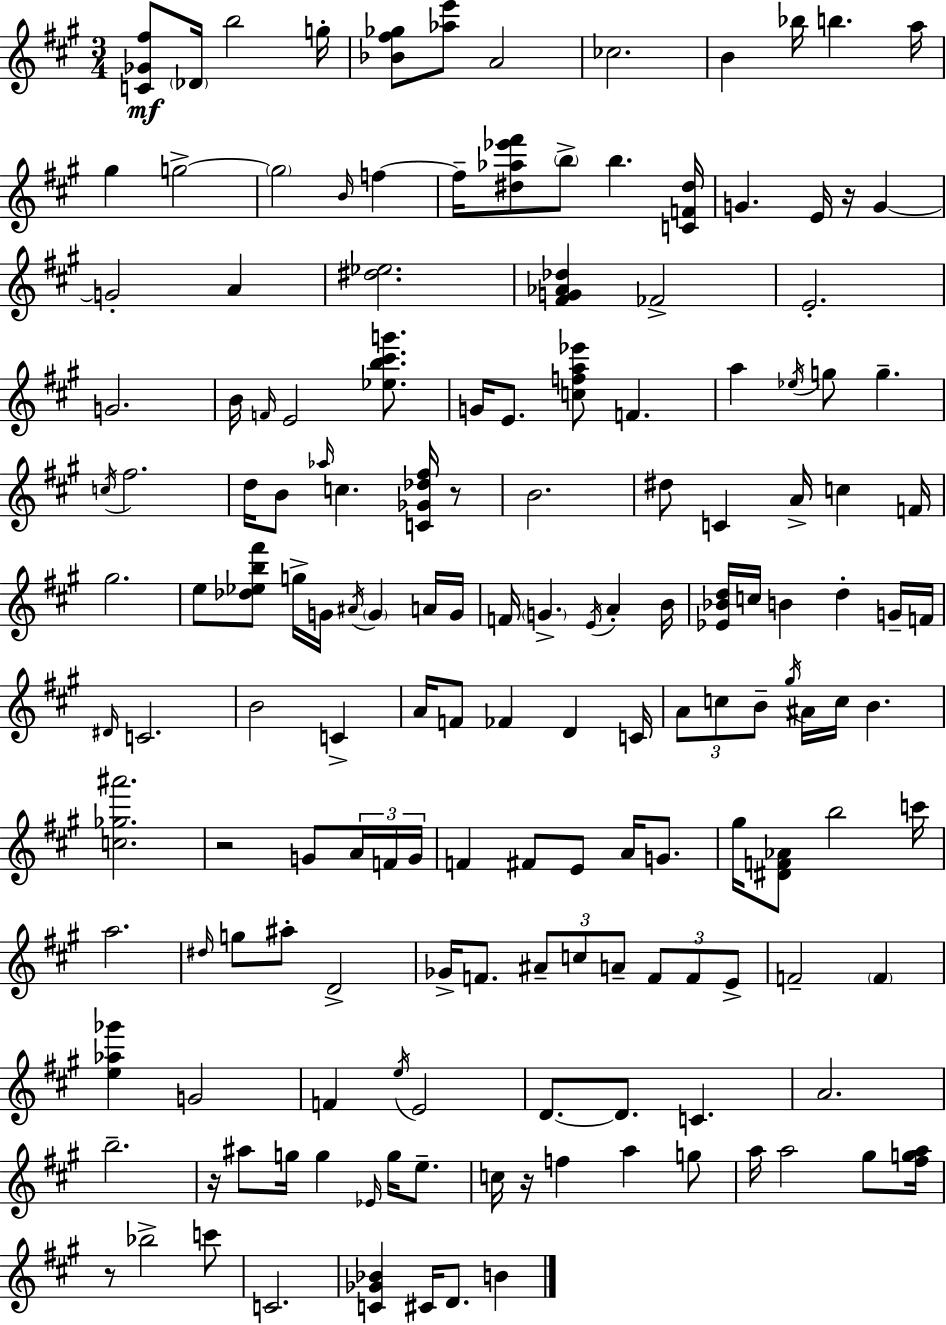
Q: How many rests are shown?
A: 6